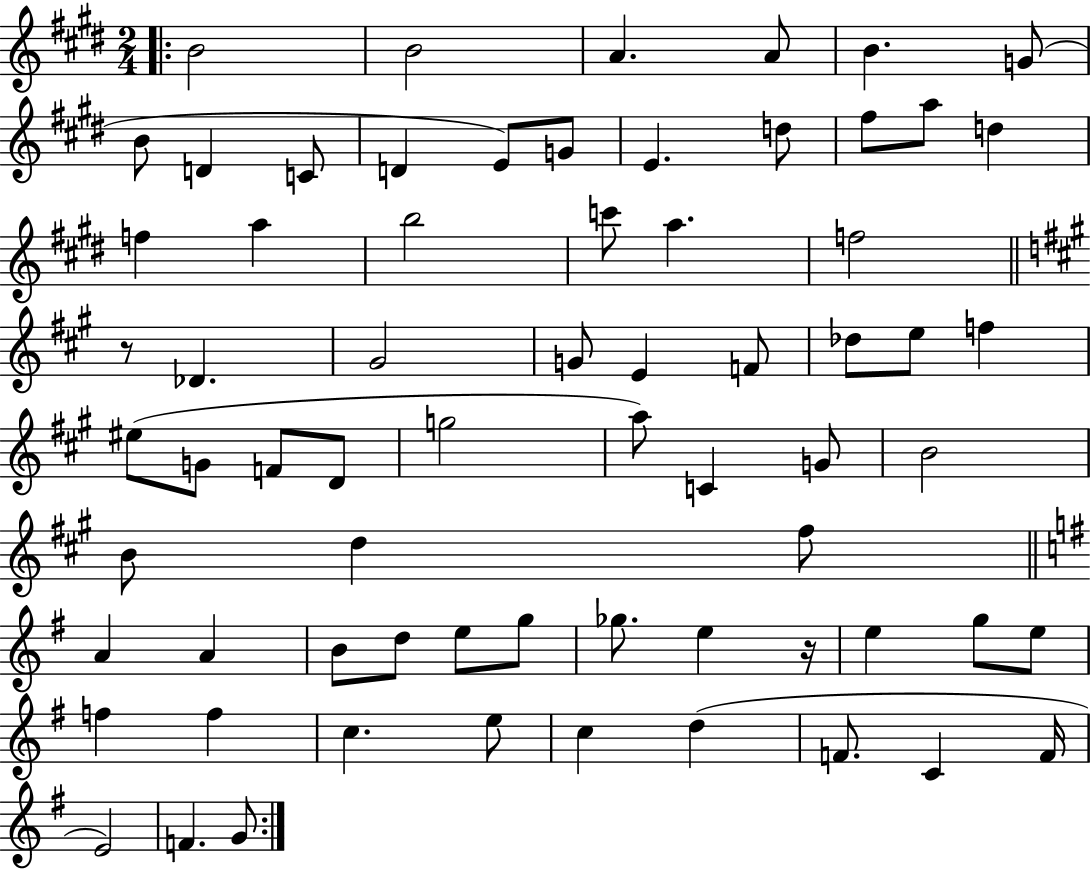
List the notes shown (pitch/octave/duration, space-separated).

B4/h B4/h A4/q. A4/e B4/q. G4/e B4/e D4/q C4/e D4/q E4/e G4/e E4/q. D5/e F#5/e A5/e D5/q F5/q A5/q B5/h C6/e A5/q. F5/h R/e Db4/q. G#4/h G4/e E4/q F4/e Db5/e E5/e F5/q E#5/e G4/e F4/e D4/e G5/h A5/e C4/q G4/e B4/h B4/e D5/q F#5/e A4/q A4/q B4/e D5/e E5/e G5/e Gb5/e. E5/q R/s E5/q G5/e E5/e F5/q F5/q C5/q. E5/e C5/q D5/q F4/e. C4/q F4/s E4/h F4/q. G4/e